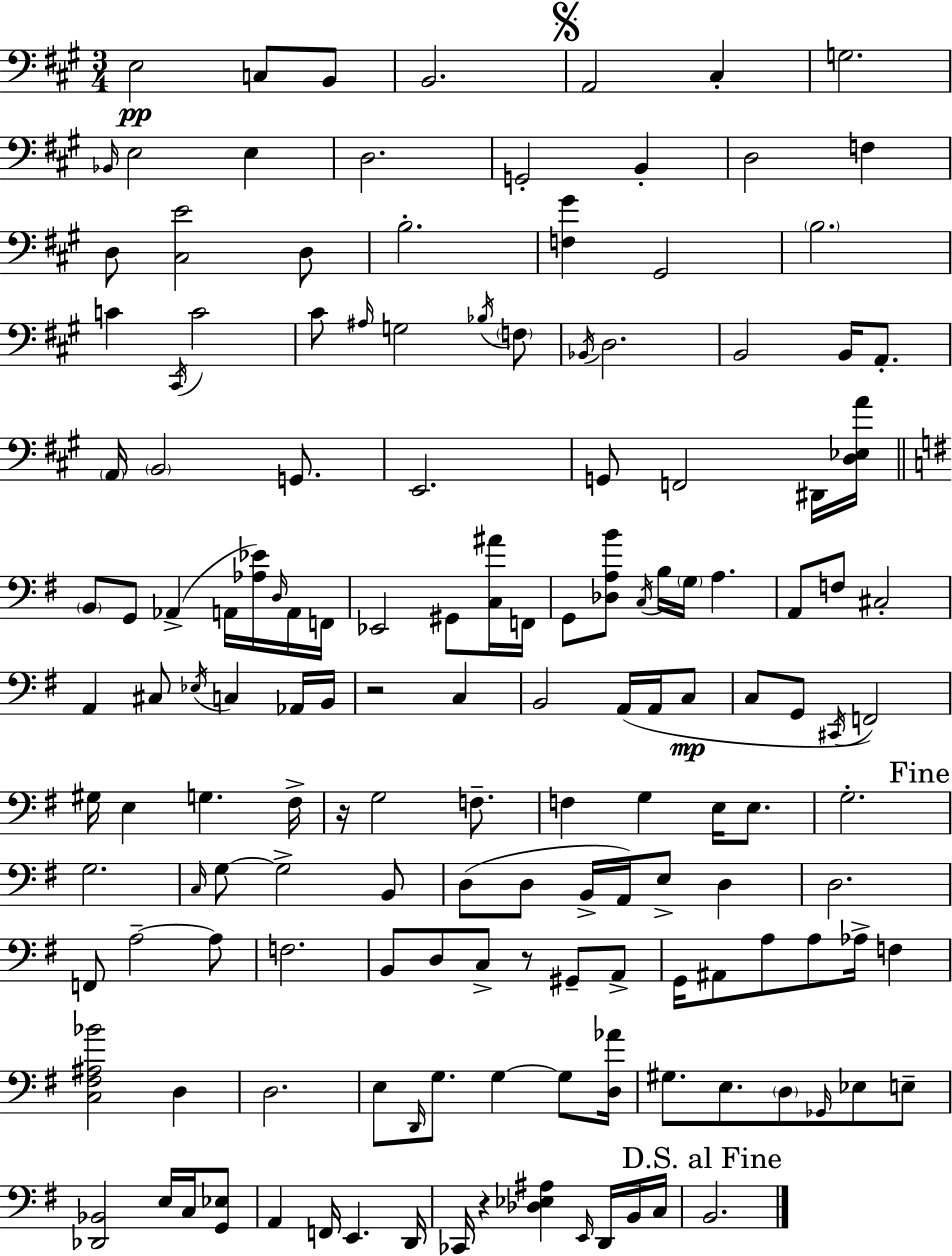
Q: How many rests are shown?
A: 4